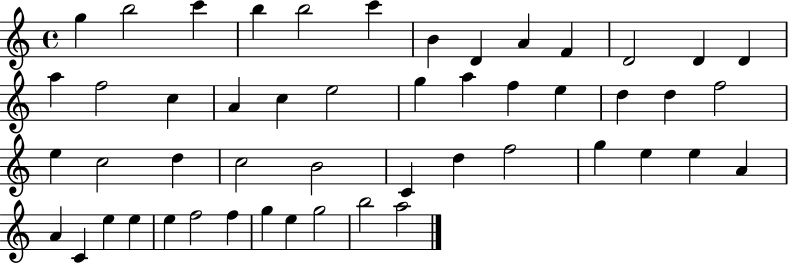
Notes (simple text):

G5/q B5/h C6/q B5/q B5/h C6/q B4/q D4/q A4/q F4/q D4/h D4/q D4/q A5/q F5/h C5/q A4/q C5/q E5/h G5/q A5/q F5/q E5/q D5/q D5/q F5/h E5/q C5/h D5/q C5/h B4/h C4/q D5/q F5/h G5/q E5/q E5/q A4/q A4/q C4/q E5/q E5/q E5/q F5/h F5/q G5/q E5/q G5/h B5/h A5/h